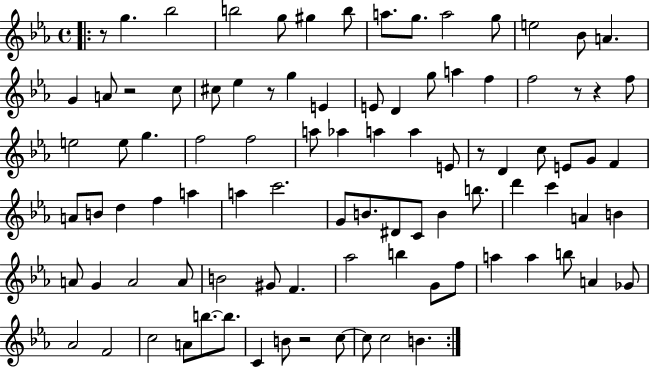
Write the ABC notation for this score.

X:1
T:
M:C
L:1/8
K:Eb
|: z g3 b4 | =b4 g ^g2 =b | =a3/2 g3/2 =a4 g | =e4 B =A3 |
G2 =A z4 c | ^c e2 z g2 =E2 | =E D2 g =a2 f2 | f4 z z2 f |
=e4 =e g3 | f4 f4 | =a _a2 =a2 =a2 =E | z D2 c =E G F2 |
=A =B d2 f2 =a2 | =a2 c'6 | G =B3/2 ^D C =B2 =b3/2 | d'2 c'2 =A2 =B2 |
=A G2 =A4 =A | =B4 ^G F3 | a4 =b2 G f | =a2 =a2 =b =A2 _G |
A4 F4 | c4 =A =b3/2- =b3/2 | C2 =B z4 c- | c c4 =B3 :|